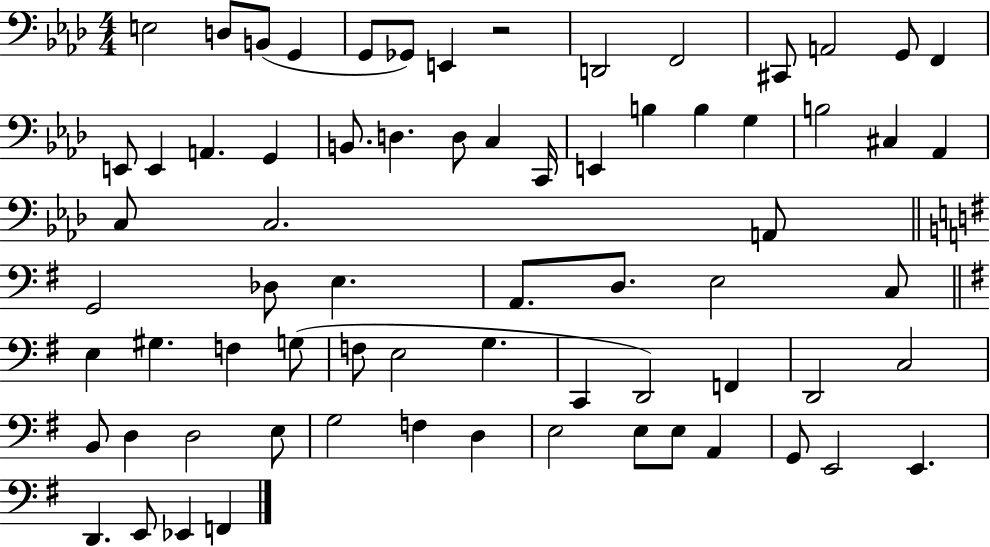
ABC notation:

X:1
T:
M:4/4
L:1/8
K:Ab clef=bass
=E,4 =D, (=B,, G,,2 | G,, _G,,) =E,,2 z4 | =D,,4 F,,4 | ^C,, =A,,4 G,, F,,2 |
=E,, =E,,2 =A,,3 G,,2 | =B,,3/2 =D,3 =D, C,2 C,,/2 | =E,,2 =B,2 =B,2 G,2 | =B,4 ^C,2 A,,2 |
C, C,6 =A,, ||
K:G clef=bass
G,,4 _D, E,3 | A,,3/2 D,3/2 E,4 C, ||
K:G clef=bass
E,2 ^G,3 =F,2 (=G, | =F, E,4 G,3 | C,,2 D,,4) =F,,2 | D,,4 C,4 |
B,, D,2 D,4 E, | G,4 =F,2 D,2 | E,4 E, E, A,,2 | G,, E,,4 E,,3 |
D,,3 E,, _E,,2 =F,,2 |]